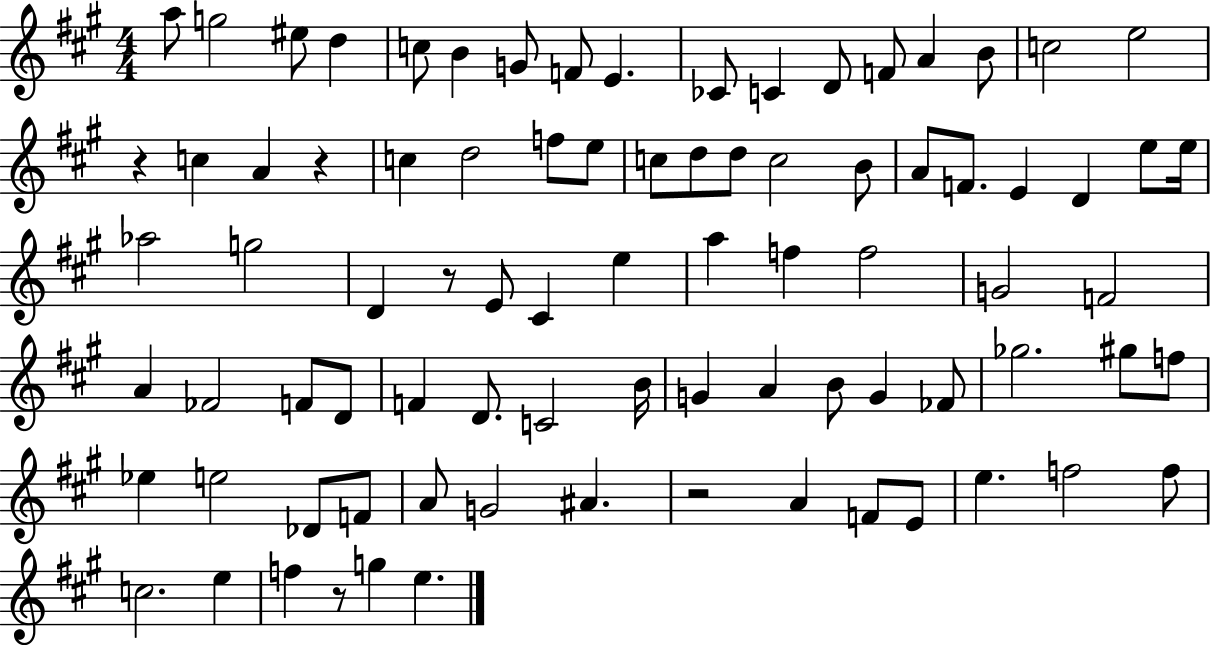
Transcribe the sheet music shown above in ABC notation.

X:1
T:
M:4/4
L:1/8
K:A
a =g4 ^e d2 | =c B2 =G =F E3 | _C =C2 D =F A2 B | =c4 e4 |
z2 =c2 A2 z2 | =c2 d4 =f e | =c d d =c4 B | A =F3/2 E2 D2 e e/2 |
_a4 =g4 | D2 z E C2 e2 | a2 =f2 =f4 | =G4 =F4 |
A2 _F4 =F D | =F2 D3/2 =C4 B/2 | =G2 A2 B =G2 _F | _g6 ^g =f |
_e2 =e4 _D =F | A =G4 ^A3 | z4 A2 =F E | e3 =f4 =f |
=c6 e2 | =f2 z =g2 e3 |]